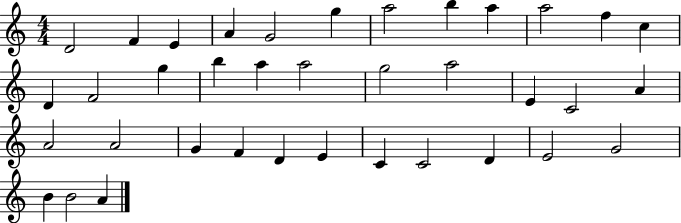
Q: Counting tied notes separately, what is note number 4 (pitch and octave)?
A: A4